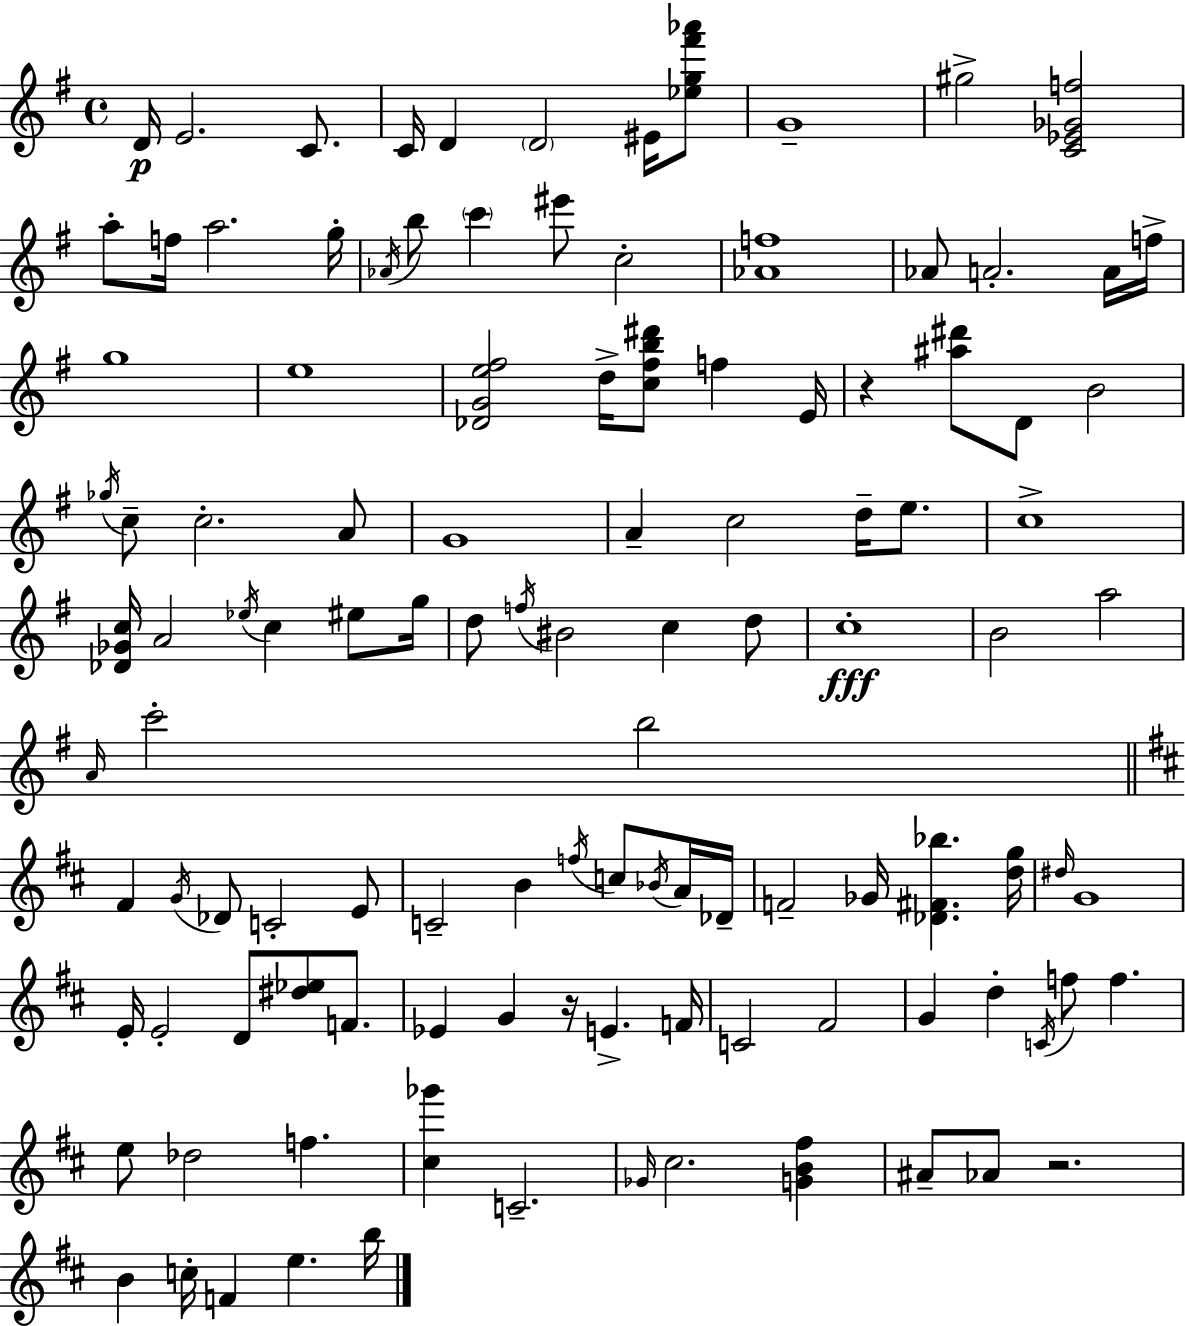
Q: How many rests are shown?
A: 3